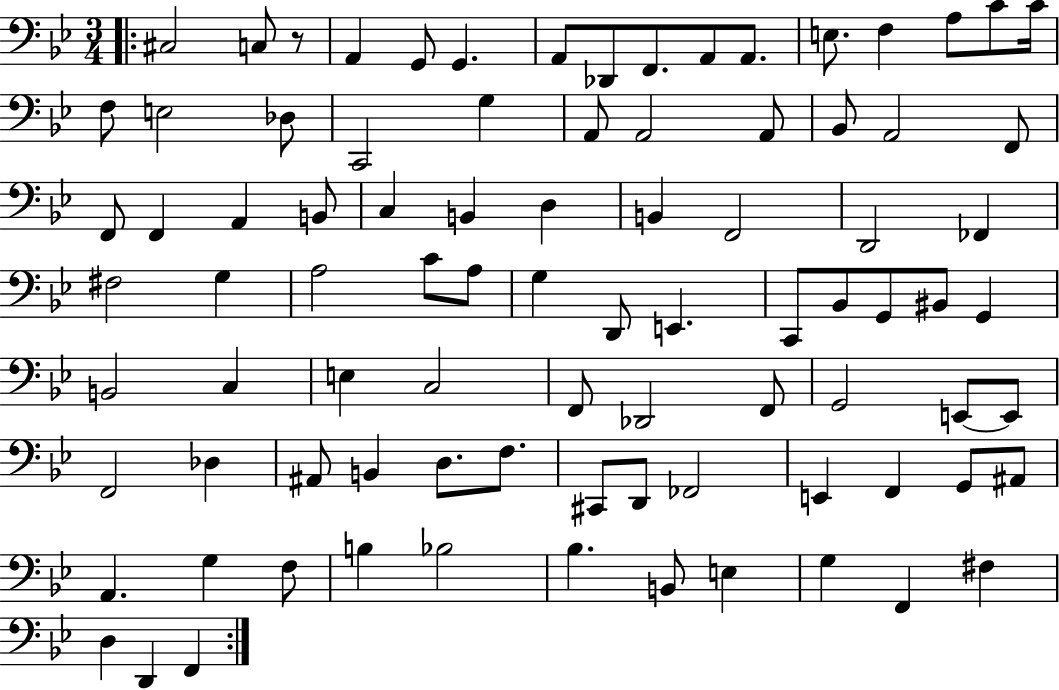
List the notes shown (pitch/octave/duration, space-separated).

C#3/h C3/e R/e A2/q G2/e G2/q. A2/e Db2/e F2/e. A2/e A2/e. E3/e. F3/q A3/e C4/e C4/s F3/e E3/h Db3/e C2/h G3/q A2/e A2/h A2/e Bb2/e A2/h F2/e F2/e F2/q A2/q B2/e C3/q B2/q D3/q B2/q F2/h D2/h Fb2/q F#3/h G3/q A3/h C4/e A3/e G3/q D2/e E2/q. C2/e Bb2/e G2/e B#2/e G2/q B2/h C3/q E3/q C3/h F2/e Db2/h F2/e G2/h E2/e E2/e F2/h Db3/q A#2/e B2/q D3/e. F3/e. C#2/e D2/e Fb2/h E2/q F2/q G2/e A#2/e A2/q. G3/q F3/e B3/q Bb3/h Bb3/q. B2/e E3/q G3/q F2/q F#3/q D3/q D2/q F2/q